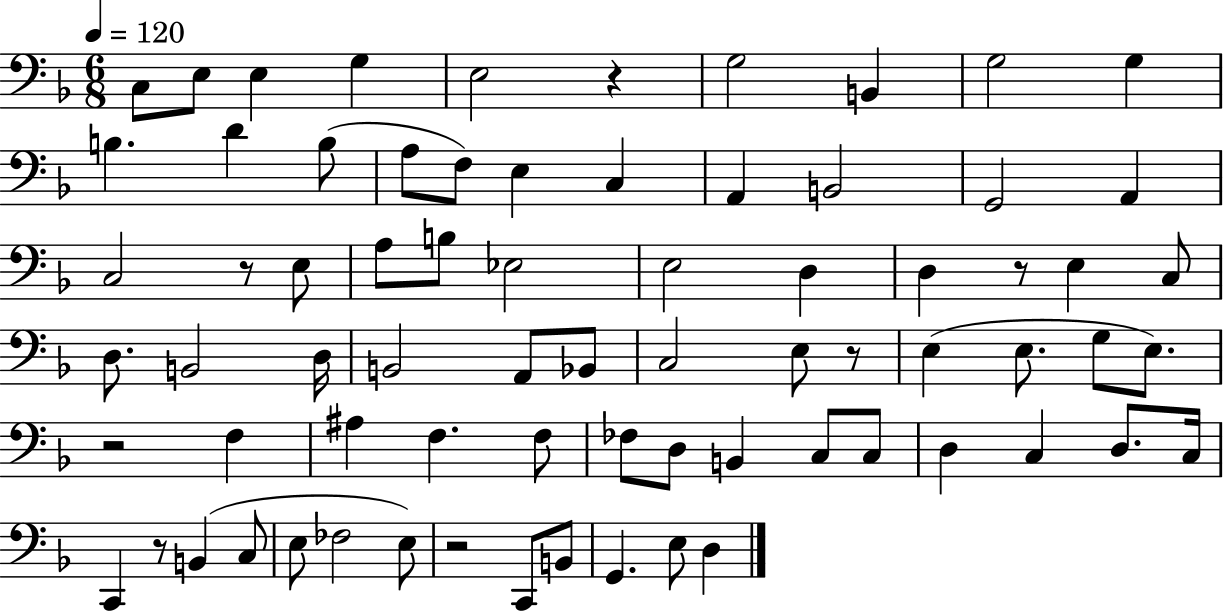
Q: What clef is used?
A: bass